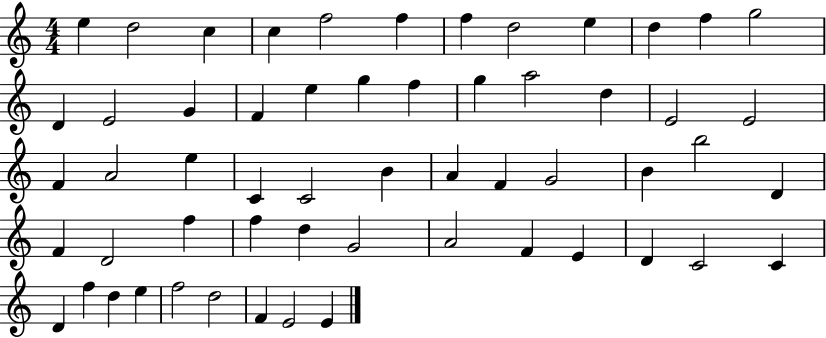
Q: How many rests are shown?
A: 0